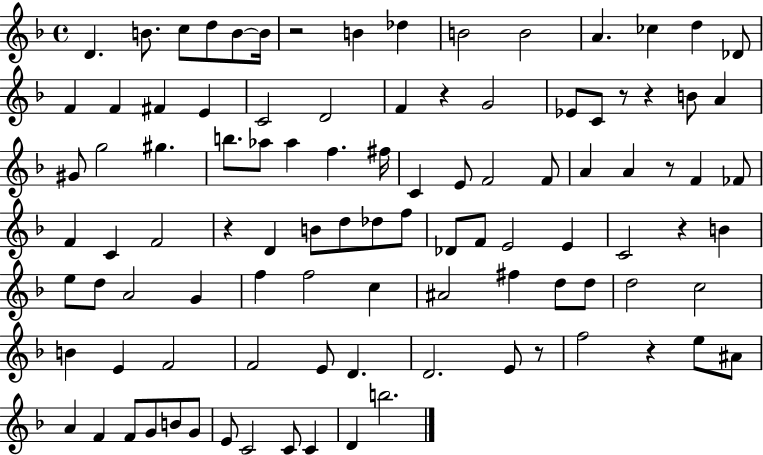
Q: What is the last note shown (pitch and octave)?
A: B5